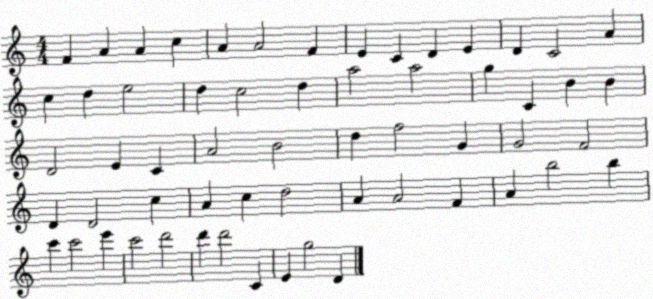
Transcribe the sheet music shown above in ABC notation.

X:1
T:
M:4/4
L:1/8
K:C
F2 A2 A2 c2 | A2 A4 F2 | E2 C2 D2 E2 | D2 C4 A2 |
c2 d2 e4 | d2 c4 d2 | a4 a4 | g2 C2 B2 B2 |
D4 E2 C2 | A4 B4 | d2 f4 G2 | G4 F4 |
D2 D4 c2 | A2 c2 d4 | A2 A4 F2 | A2 b4 b2 |
c'2 c'4 e'2 | c'4 d'4 | d'2 d'4 C2 | E2 g4 D2 |]